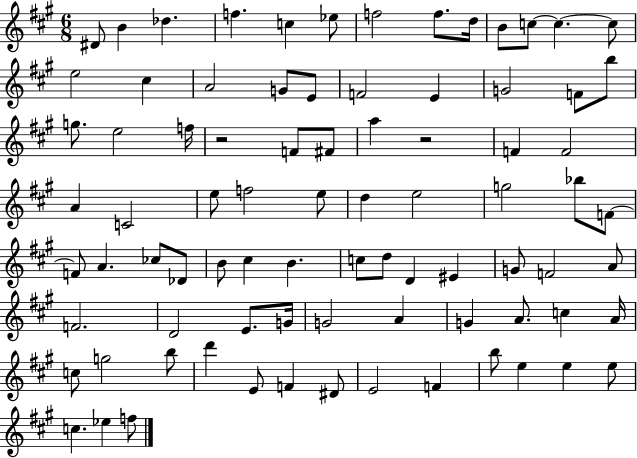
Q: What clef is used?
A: treble